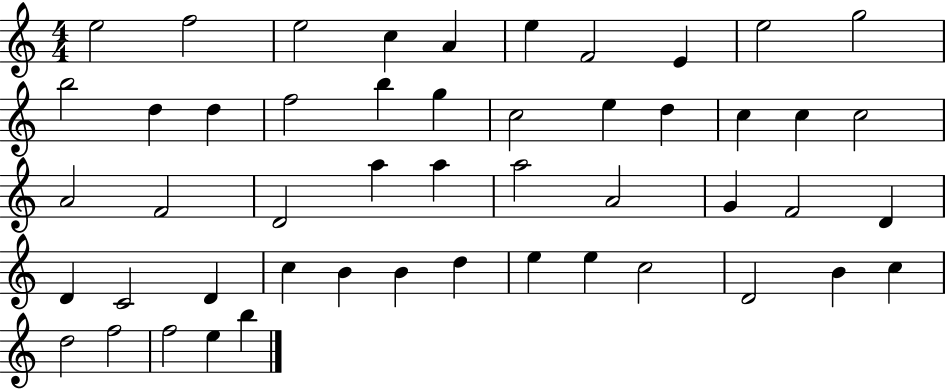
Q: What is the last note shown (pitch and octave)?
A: B5